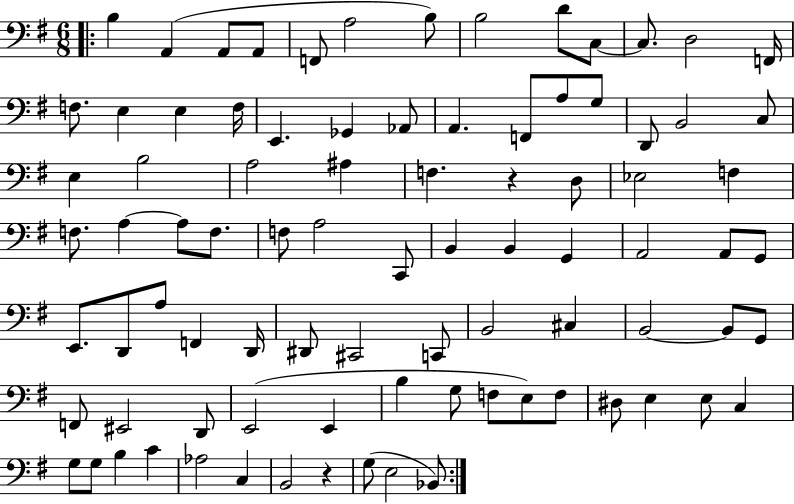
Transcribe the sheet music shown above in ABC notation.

X:1
T:
M:6/8
L:1/8
K:G clef=bass
|: B,2 (A,,2 A,, A,, | =F,, A,4 B,) | B,4 D C,- | C,3/2 D,4 =F,,/2 |
=F,3/2 E,2 E,2 =F,/2 | E,,3 _G,,2 _A,, | A,,3 =F,, A, G, | D,, B,,4 C, |
E,2 B,4 | A,4 ^A,2 | =F,3 z2 D, | _E,4 =F,2 |
=F,3/2 A,2- A, =F,3/2 | =F, A,4 C,, | B,,2 B,,2 G,,2 | A,,4 A,, G,, |
E,,3/2 D,, A, =F,,2 D,,/2 | ^D,, ^C,,4 =C,, | B,,4 ^C,2 | B,,4- B,, G,, |
=F,, ^E,,4 D,, | (E,,4 E,,2 | B,2 G, =F, E,) =F, | ^D, E,2 E, C,2 |
G, G, B,2 C2 | _A,4 C,2 | B,,4 z2 | (G, E,4 _B,,) :|